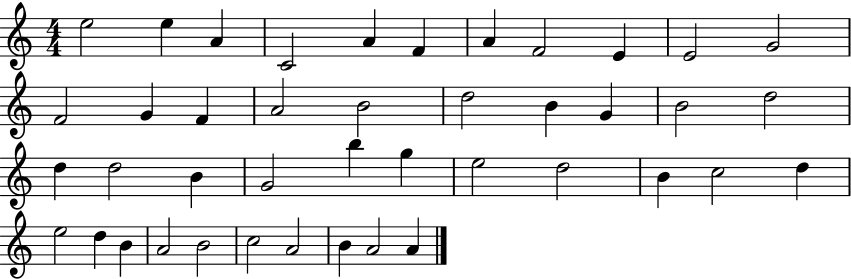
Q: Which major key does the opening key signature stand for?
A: C major